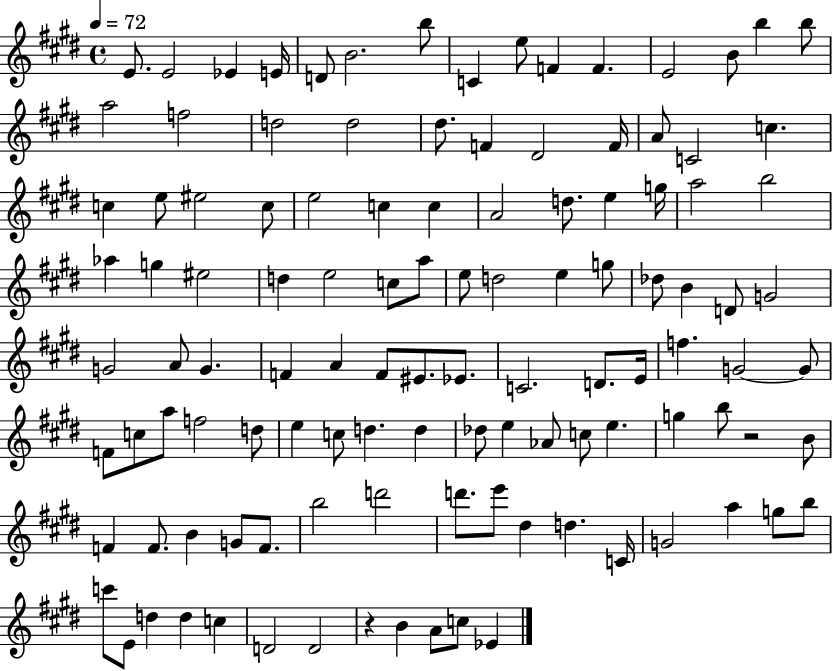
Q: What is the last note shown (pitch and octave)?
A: Eb4